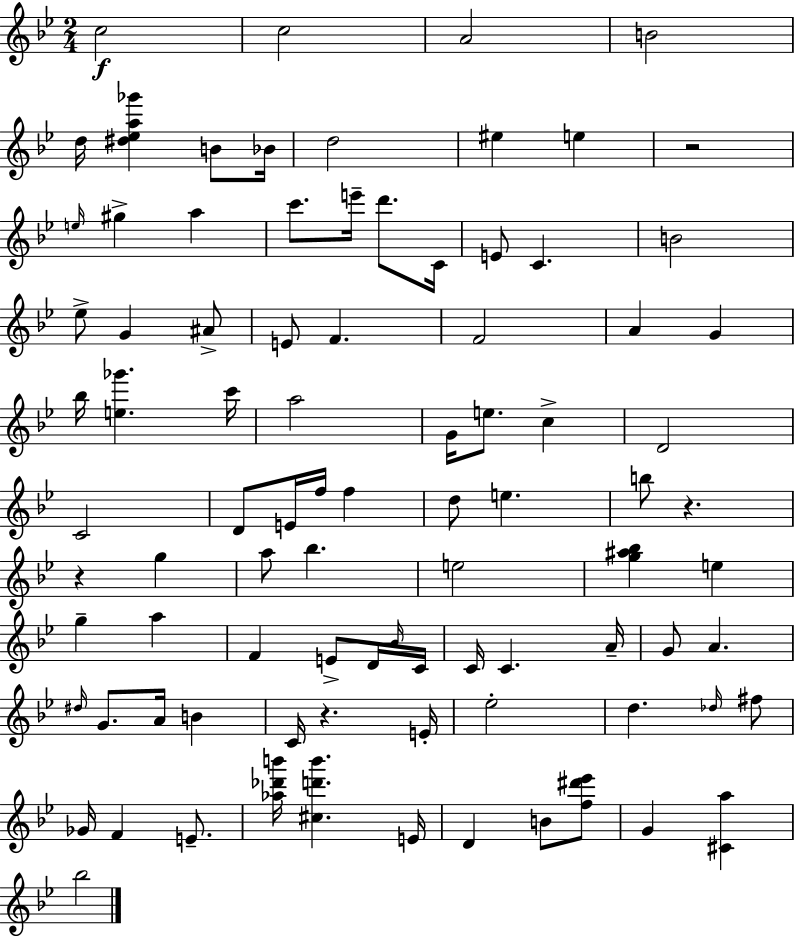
C5/h C5/h A4/h B4/h D5/s [D#5,Eb5,A5,Gb6]/q B4/e Bb4/s D5/h E#5/q E5/q R/h {E5/s} G#5/q A5/q C6/e. E6/s D6/e. C4/s E4/e C4/q. B4/h Eb5/e G4/q A#4/e E4/e F4/q. F4/h A4/q G4/q Bb5/s [E5,Gb6]/q. C6/s A5/h G4/s E5/e. C5/q D4/h C4/h D4/e E4/s F5/s F5/q D5/e E5/q. B5/e R/q. R/q G5/q A5/e Bb5/q. E5/h [G5,A#5,Bb5]/q E5/q G5/q A5/q F4/q E4/e D4/s {Bb4/s} C4/s C4/s C4/q. A4/s G4/e A4/q. {D#5/s} G4/e. A4/s B4/q C4/s R/q. E4/s Eb5/h D5/q. {Db5/s} F#5/e Gb4/s F4/q E4/e. [Ab5,Db6,B6]/s [C#5,D6,B6]/q. E4/s D4/q B4/e [F5,D#6,Eb6]/e G4/q [C#4,A5]/q Bb5/h